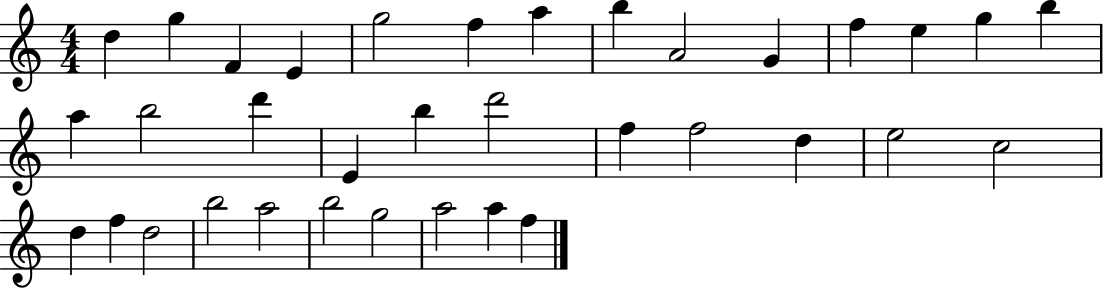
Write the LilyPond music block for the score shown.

{
  \clef treble
  \numericTimeSignature
  \time 4/4
  \key c \major
  d''4 g''4 f'4 e'4 | g''2 f''4 a''4 | b''4 a'2 g'4 | f''4 e''4 g''4 b''4 | \break a''4 b''2 d'''4 | e'4 b''4 d'''2 | f''4 f''2 d''4 | e''2 c''2 | \break d''4 f''4 d''2 | b''2 a''2 | b''2 g''2 | a''2 a''4 f''4 | \break \bar "|."
}